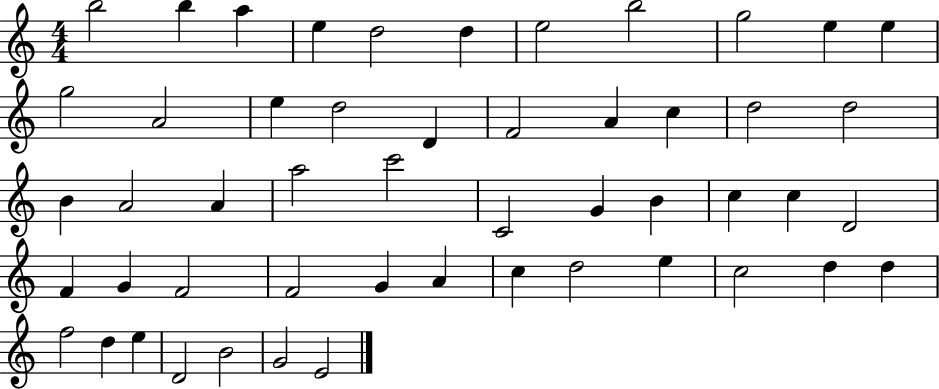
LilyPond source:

{
  \clef treble
  \numericTimeSignature
  \time 4/4
  \key c \major
  b''2 b''4 a''4 | e''4 d''2 d''4 | e''2 b''2 | g''2 e''4 e''4 | \break g''2 a'2 | e''4 d''2 d'4 | f'2 a'4 c''4 | d''2 d''2 | \break b'4 a'2 a'4 | a''2 c'''2 | c'2 g'4 b'4 | c''4 c''4 d'2 | \break f'4 g'4 f'2 | f'2 g'4 a'4 | c''4 d''2 e''4 | c''2 d''4 d''4 | \break f''2 d''4 e''4 | d'2 b'2 | g'2 e'2 | \bar "|."
}